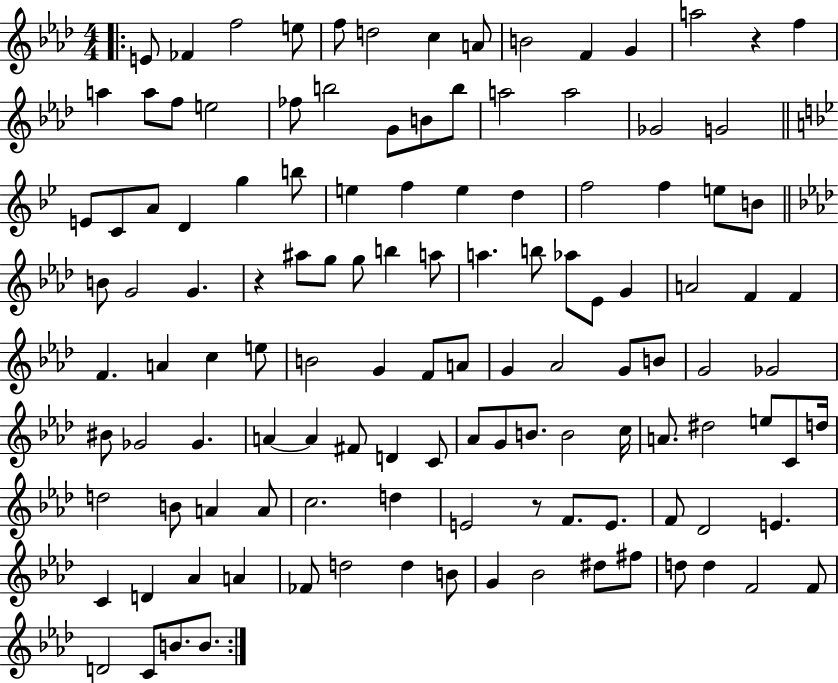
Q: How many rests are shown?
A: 3